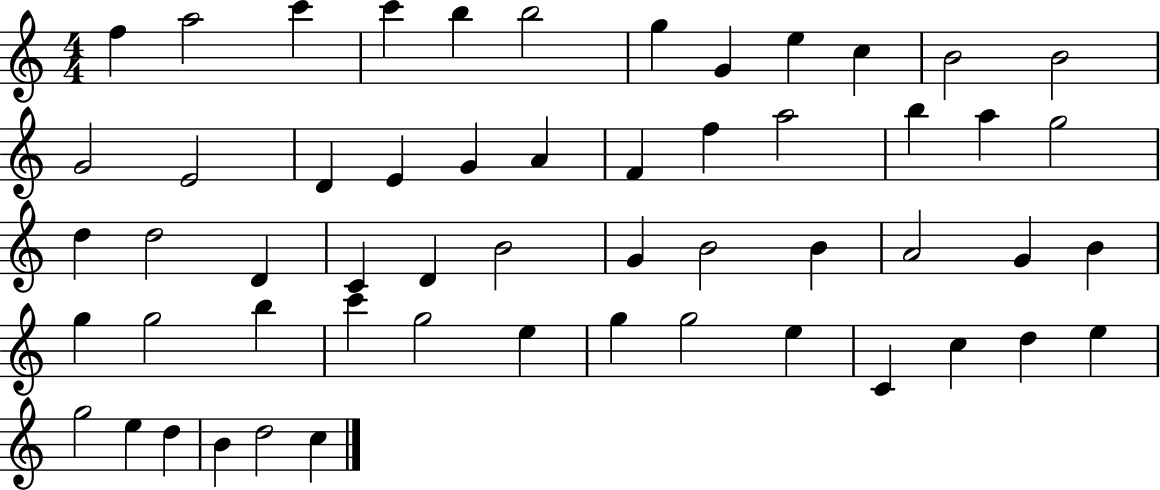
X:1
T:
M:4/4
L:1/8
K:C
f2 a4 c'2 | c'2 b2 b4 | g2 G2 e2 c2 | B4 B4 |
G4 E4 | D2 E2 G2 A2 | F2 f2 a4 | b2 a2 g4 |
d2 d4 D2 | C2 D2 B4 | G2 B4 B2 | A4 G2 B2 |
g2 g4 b2 | c'2 g4 e2 | g2 g4 e2 | C2 c2 d2 e2 |
g4 e2 d2 | B2 d4 c2 |]